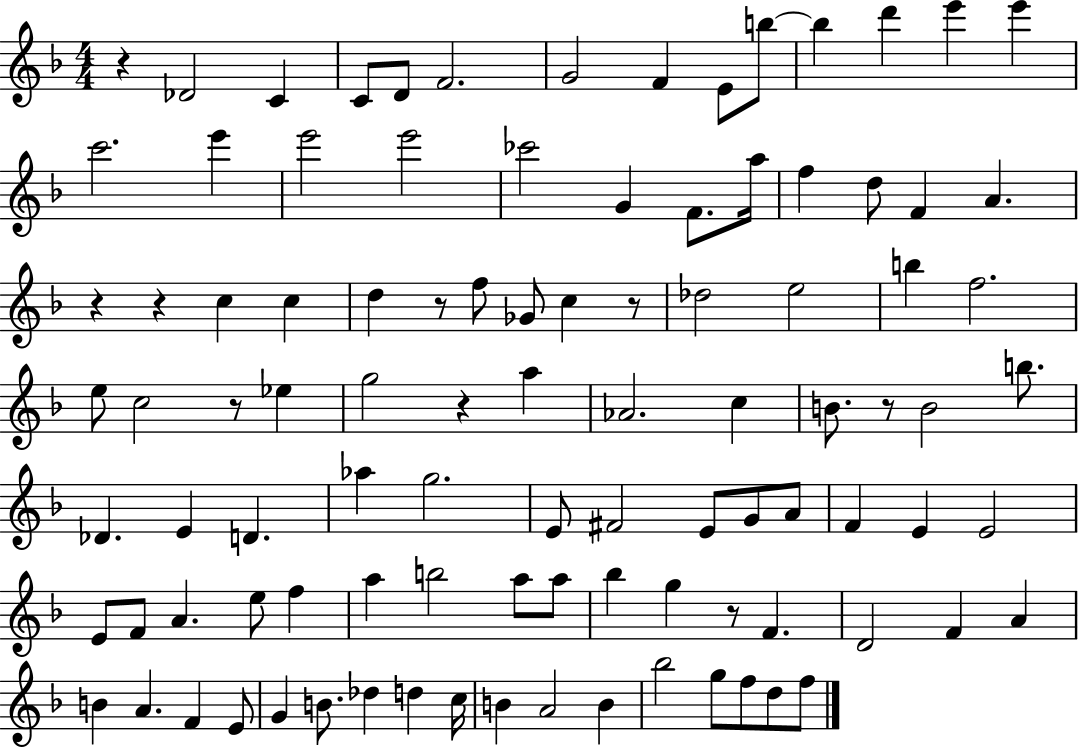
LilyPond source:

{
  \clef treble
  \numericTimeSignature
  \time 4/4
  \key f \major
  r4 des'2 c'4 | c'8 d'8 f'2. | g'2 f'4 e'8 b''8~ | b''4 d'''4 e'''4 e'''4 | \break c'''2. e'''4 | e'''2 e'''2 | ces'''2 g'4 f'8. a''16 | f''4 d''8 f'4 a'4. | \break r4 r4 c''4 c''4 | d''4 r8 f''8 ges'8 c''4 r8 | des''2 e''2 | b''4 f''2. | \break e''8 c''2 r8 ees''4 | g''2 r4 a''4 | aes'2. c''4 | b'8. r8 b'2 b''8. | \break des'4. e'4 d'4. | aes''4 g''2. | e'8 fis'2 e'8 g'8 a'8 | f'4 e'4 e'2 | \break e'8 f'8 a'4. e''8 f''4 | a''4 b''2 a''8 a''8 | bes''4 g''4 r8 f'4. | d'2 f'4 a'4 | \break b'4 a'4. f'4 e'8 | g'4 b'8. des''4 d''4 c''16 | b'4 a'2 b'4 | bes''2 g''8 f''8 d''8 f''8 | \break \bar "|."
}